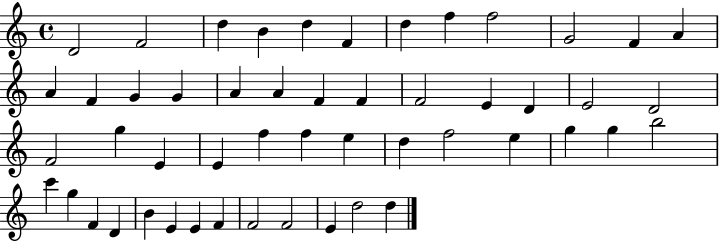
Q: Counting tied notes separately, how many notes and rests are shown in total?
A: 51